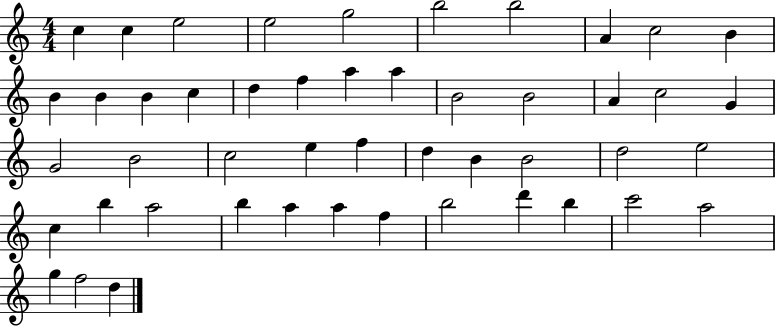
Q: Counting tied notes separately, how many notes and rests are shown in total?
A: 48